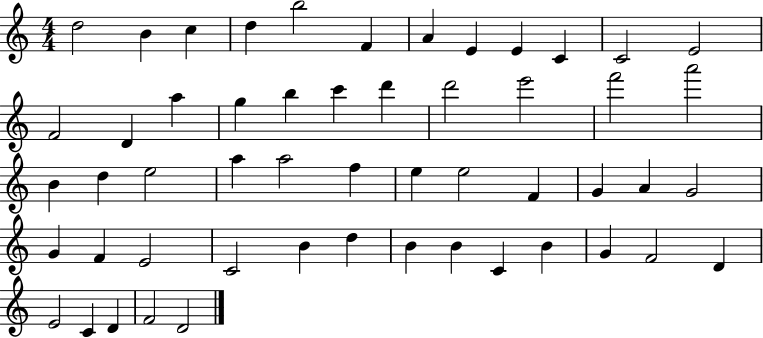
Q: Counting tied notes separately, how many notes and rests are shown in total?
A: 53